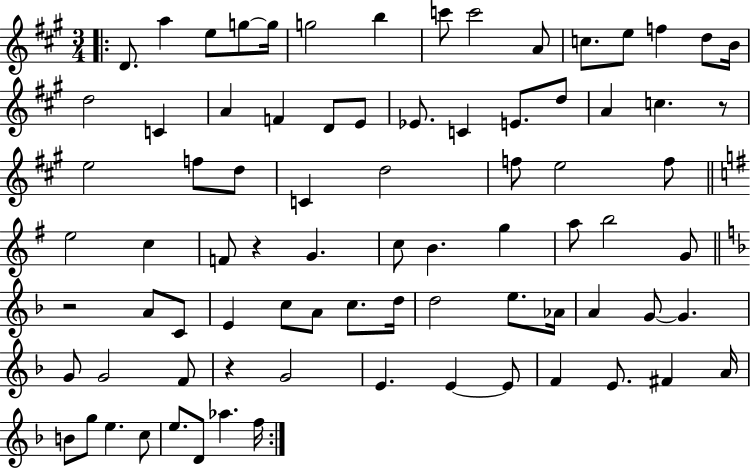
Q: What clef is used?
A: treble